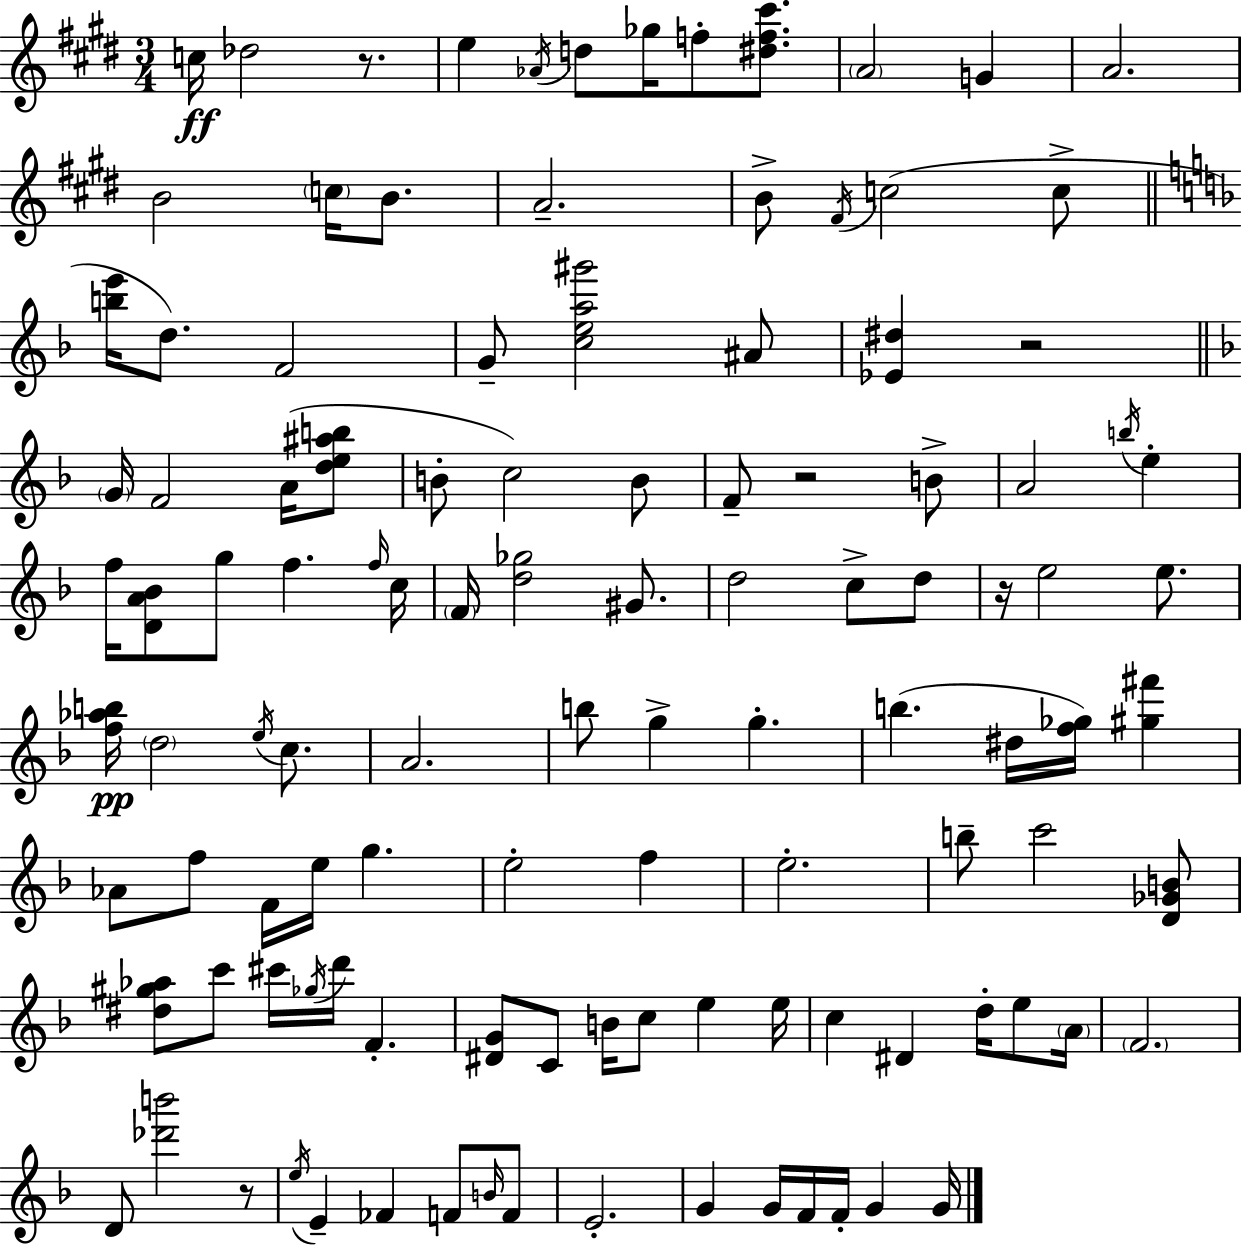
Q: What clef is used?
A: treble